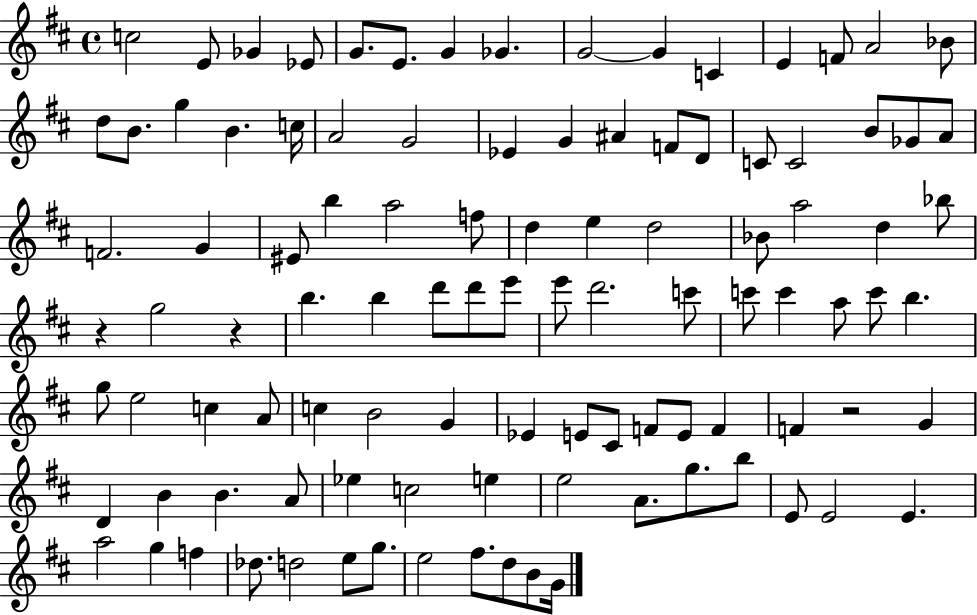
C5/h E4/e Gb4/q Eb4/e G4/e. E4/e. G4/q Gb4/q. G4/h G4/q C4/q E4/q F4/e A4/h Bb4/e D5/e B4/e. G5/q B4/q. C5/s A4/h G4/h Eb4/q G4/q A#4/q F4/e D4/e C4/e C4/h B4/e Gb4/e A4/e F4/h. G4/q E#4/e B5/q A5/h F5/e D5/q E5/q D5/h Bb4/e A5/h D5/q Bb5/e R/q G5/h R/q B5/q. B5/q D6/e D6/e E6/e E6/e D6/h. C6/e C6/e C6/q A5/e C6/e B5/q. G5/e E5/h C5/q A4/e C5/q B4/h G4/q Eb4/q E4/e C#4/e F4/e E4/e F4/q F4/q R/h G4/q D4/q B4/q B4/q. A4/e Eb5/q C5/h E5/q E5/h A4/e. G5/e. B5/e E4/e E4/h E4/q. A5/h G5/q F5/q Db5/e. D5/h E5/e G5/e. E5/h F#5/e. D5/e B4/e G4/s